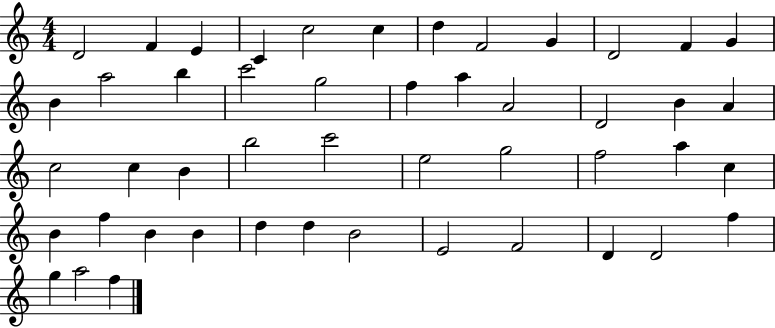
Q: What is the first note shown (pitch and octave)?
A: D4